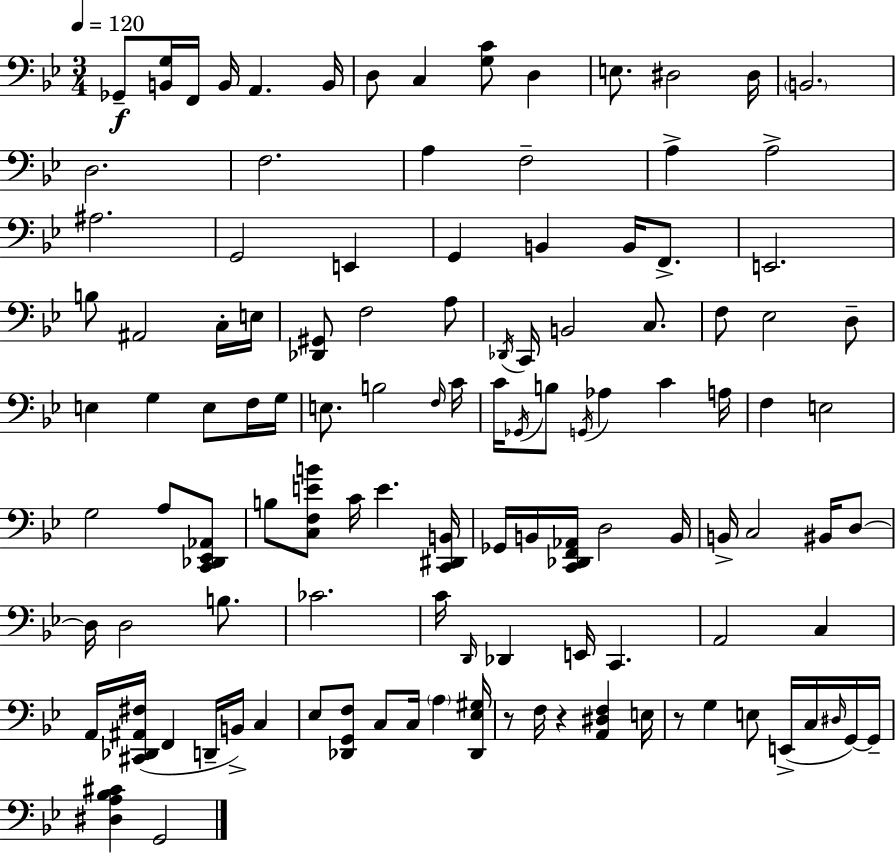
{
  \clef bass
  \numericTimeSignature
  \time 3/4
  \key g \minor
  \tempo 4 = 120
  ges,8--\f <b, g>16 f,16 b,16 a,4. b,16 | d8 c4 <g c'>8 d4 | e8. dis2 dis16 | \parenthesize b,2. | \break d2. | f2. | a4 f2-- | a4-> a2-> | \break ais2. | g,2 e,4 | g,4 b,4 b,16 f,8.-> | e,2. | \break b8 ais,2 c16-. e16 | <des, gis,>8 f2 a8 | \acciaccatura { des,16 } c,16 b,2 c8. | f8 ees2 d8-- | \break e4 g4 e8 f16 g16 | e8. b2 \grace { f16 } c'16 | c'16 \acciaccatura { ges,16 } b8 \acciaccatura { g,16 } aes4 c'4 a16 | f4 e2 | \break g2 a8 <c, des, ees, aes,>8 | b8 <c f e' b'>8 c'16 e'4. <c, dis, b,>16 | ges,16 b,16 <c, des, f, aes,>16 d2 b,16 | b,16-> c2 bis,16 d8~ | \break d16 d2 b8. | ces'2. | c'16 \grace { d,16 } des,4 e,16 c,4. | a,2 c4 | \break a,16 <cis, des, ais, fis>16( f,4 d,16-- b,16->) c4 | ees8 <des, g, f>8 c8 c16 \parenthesize a4 <des, ees gis>16 | r8 f16 r4 <a, dis f>4 e16 | r8 g4 e8 e,16->( c16 \grace { dis16 } g,16~) g,16-- | \break <dis a bes cis'>4 g,2 | \bar "|."
}